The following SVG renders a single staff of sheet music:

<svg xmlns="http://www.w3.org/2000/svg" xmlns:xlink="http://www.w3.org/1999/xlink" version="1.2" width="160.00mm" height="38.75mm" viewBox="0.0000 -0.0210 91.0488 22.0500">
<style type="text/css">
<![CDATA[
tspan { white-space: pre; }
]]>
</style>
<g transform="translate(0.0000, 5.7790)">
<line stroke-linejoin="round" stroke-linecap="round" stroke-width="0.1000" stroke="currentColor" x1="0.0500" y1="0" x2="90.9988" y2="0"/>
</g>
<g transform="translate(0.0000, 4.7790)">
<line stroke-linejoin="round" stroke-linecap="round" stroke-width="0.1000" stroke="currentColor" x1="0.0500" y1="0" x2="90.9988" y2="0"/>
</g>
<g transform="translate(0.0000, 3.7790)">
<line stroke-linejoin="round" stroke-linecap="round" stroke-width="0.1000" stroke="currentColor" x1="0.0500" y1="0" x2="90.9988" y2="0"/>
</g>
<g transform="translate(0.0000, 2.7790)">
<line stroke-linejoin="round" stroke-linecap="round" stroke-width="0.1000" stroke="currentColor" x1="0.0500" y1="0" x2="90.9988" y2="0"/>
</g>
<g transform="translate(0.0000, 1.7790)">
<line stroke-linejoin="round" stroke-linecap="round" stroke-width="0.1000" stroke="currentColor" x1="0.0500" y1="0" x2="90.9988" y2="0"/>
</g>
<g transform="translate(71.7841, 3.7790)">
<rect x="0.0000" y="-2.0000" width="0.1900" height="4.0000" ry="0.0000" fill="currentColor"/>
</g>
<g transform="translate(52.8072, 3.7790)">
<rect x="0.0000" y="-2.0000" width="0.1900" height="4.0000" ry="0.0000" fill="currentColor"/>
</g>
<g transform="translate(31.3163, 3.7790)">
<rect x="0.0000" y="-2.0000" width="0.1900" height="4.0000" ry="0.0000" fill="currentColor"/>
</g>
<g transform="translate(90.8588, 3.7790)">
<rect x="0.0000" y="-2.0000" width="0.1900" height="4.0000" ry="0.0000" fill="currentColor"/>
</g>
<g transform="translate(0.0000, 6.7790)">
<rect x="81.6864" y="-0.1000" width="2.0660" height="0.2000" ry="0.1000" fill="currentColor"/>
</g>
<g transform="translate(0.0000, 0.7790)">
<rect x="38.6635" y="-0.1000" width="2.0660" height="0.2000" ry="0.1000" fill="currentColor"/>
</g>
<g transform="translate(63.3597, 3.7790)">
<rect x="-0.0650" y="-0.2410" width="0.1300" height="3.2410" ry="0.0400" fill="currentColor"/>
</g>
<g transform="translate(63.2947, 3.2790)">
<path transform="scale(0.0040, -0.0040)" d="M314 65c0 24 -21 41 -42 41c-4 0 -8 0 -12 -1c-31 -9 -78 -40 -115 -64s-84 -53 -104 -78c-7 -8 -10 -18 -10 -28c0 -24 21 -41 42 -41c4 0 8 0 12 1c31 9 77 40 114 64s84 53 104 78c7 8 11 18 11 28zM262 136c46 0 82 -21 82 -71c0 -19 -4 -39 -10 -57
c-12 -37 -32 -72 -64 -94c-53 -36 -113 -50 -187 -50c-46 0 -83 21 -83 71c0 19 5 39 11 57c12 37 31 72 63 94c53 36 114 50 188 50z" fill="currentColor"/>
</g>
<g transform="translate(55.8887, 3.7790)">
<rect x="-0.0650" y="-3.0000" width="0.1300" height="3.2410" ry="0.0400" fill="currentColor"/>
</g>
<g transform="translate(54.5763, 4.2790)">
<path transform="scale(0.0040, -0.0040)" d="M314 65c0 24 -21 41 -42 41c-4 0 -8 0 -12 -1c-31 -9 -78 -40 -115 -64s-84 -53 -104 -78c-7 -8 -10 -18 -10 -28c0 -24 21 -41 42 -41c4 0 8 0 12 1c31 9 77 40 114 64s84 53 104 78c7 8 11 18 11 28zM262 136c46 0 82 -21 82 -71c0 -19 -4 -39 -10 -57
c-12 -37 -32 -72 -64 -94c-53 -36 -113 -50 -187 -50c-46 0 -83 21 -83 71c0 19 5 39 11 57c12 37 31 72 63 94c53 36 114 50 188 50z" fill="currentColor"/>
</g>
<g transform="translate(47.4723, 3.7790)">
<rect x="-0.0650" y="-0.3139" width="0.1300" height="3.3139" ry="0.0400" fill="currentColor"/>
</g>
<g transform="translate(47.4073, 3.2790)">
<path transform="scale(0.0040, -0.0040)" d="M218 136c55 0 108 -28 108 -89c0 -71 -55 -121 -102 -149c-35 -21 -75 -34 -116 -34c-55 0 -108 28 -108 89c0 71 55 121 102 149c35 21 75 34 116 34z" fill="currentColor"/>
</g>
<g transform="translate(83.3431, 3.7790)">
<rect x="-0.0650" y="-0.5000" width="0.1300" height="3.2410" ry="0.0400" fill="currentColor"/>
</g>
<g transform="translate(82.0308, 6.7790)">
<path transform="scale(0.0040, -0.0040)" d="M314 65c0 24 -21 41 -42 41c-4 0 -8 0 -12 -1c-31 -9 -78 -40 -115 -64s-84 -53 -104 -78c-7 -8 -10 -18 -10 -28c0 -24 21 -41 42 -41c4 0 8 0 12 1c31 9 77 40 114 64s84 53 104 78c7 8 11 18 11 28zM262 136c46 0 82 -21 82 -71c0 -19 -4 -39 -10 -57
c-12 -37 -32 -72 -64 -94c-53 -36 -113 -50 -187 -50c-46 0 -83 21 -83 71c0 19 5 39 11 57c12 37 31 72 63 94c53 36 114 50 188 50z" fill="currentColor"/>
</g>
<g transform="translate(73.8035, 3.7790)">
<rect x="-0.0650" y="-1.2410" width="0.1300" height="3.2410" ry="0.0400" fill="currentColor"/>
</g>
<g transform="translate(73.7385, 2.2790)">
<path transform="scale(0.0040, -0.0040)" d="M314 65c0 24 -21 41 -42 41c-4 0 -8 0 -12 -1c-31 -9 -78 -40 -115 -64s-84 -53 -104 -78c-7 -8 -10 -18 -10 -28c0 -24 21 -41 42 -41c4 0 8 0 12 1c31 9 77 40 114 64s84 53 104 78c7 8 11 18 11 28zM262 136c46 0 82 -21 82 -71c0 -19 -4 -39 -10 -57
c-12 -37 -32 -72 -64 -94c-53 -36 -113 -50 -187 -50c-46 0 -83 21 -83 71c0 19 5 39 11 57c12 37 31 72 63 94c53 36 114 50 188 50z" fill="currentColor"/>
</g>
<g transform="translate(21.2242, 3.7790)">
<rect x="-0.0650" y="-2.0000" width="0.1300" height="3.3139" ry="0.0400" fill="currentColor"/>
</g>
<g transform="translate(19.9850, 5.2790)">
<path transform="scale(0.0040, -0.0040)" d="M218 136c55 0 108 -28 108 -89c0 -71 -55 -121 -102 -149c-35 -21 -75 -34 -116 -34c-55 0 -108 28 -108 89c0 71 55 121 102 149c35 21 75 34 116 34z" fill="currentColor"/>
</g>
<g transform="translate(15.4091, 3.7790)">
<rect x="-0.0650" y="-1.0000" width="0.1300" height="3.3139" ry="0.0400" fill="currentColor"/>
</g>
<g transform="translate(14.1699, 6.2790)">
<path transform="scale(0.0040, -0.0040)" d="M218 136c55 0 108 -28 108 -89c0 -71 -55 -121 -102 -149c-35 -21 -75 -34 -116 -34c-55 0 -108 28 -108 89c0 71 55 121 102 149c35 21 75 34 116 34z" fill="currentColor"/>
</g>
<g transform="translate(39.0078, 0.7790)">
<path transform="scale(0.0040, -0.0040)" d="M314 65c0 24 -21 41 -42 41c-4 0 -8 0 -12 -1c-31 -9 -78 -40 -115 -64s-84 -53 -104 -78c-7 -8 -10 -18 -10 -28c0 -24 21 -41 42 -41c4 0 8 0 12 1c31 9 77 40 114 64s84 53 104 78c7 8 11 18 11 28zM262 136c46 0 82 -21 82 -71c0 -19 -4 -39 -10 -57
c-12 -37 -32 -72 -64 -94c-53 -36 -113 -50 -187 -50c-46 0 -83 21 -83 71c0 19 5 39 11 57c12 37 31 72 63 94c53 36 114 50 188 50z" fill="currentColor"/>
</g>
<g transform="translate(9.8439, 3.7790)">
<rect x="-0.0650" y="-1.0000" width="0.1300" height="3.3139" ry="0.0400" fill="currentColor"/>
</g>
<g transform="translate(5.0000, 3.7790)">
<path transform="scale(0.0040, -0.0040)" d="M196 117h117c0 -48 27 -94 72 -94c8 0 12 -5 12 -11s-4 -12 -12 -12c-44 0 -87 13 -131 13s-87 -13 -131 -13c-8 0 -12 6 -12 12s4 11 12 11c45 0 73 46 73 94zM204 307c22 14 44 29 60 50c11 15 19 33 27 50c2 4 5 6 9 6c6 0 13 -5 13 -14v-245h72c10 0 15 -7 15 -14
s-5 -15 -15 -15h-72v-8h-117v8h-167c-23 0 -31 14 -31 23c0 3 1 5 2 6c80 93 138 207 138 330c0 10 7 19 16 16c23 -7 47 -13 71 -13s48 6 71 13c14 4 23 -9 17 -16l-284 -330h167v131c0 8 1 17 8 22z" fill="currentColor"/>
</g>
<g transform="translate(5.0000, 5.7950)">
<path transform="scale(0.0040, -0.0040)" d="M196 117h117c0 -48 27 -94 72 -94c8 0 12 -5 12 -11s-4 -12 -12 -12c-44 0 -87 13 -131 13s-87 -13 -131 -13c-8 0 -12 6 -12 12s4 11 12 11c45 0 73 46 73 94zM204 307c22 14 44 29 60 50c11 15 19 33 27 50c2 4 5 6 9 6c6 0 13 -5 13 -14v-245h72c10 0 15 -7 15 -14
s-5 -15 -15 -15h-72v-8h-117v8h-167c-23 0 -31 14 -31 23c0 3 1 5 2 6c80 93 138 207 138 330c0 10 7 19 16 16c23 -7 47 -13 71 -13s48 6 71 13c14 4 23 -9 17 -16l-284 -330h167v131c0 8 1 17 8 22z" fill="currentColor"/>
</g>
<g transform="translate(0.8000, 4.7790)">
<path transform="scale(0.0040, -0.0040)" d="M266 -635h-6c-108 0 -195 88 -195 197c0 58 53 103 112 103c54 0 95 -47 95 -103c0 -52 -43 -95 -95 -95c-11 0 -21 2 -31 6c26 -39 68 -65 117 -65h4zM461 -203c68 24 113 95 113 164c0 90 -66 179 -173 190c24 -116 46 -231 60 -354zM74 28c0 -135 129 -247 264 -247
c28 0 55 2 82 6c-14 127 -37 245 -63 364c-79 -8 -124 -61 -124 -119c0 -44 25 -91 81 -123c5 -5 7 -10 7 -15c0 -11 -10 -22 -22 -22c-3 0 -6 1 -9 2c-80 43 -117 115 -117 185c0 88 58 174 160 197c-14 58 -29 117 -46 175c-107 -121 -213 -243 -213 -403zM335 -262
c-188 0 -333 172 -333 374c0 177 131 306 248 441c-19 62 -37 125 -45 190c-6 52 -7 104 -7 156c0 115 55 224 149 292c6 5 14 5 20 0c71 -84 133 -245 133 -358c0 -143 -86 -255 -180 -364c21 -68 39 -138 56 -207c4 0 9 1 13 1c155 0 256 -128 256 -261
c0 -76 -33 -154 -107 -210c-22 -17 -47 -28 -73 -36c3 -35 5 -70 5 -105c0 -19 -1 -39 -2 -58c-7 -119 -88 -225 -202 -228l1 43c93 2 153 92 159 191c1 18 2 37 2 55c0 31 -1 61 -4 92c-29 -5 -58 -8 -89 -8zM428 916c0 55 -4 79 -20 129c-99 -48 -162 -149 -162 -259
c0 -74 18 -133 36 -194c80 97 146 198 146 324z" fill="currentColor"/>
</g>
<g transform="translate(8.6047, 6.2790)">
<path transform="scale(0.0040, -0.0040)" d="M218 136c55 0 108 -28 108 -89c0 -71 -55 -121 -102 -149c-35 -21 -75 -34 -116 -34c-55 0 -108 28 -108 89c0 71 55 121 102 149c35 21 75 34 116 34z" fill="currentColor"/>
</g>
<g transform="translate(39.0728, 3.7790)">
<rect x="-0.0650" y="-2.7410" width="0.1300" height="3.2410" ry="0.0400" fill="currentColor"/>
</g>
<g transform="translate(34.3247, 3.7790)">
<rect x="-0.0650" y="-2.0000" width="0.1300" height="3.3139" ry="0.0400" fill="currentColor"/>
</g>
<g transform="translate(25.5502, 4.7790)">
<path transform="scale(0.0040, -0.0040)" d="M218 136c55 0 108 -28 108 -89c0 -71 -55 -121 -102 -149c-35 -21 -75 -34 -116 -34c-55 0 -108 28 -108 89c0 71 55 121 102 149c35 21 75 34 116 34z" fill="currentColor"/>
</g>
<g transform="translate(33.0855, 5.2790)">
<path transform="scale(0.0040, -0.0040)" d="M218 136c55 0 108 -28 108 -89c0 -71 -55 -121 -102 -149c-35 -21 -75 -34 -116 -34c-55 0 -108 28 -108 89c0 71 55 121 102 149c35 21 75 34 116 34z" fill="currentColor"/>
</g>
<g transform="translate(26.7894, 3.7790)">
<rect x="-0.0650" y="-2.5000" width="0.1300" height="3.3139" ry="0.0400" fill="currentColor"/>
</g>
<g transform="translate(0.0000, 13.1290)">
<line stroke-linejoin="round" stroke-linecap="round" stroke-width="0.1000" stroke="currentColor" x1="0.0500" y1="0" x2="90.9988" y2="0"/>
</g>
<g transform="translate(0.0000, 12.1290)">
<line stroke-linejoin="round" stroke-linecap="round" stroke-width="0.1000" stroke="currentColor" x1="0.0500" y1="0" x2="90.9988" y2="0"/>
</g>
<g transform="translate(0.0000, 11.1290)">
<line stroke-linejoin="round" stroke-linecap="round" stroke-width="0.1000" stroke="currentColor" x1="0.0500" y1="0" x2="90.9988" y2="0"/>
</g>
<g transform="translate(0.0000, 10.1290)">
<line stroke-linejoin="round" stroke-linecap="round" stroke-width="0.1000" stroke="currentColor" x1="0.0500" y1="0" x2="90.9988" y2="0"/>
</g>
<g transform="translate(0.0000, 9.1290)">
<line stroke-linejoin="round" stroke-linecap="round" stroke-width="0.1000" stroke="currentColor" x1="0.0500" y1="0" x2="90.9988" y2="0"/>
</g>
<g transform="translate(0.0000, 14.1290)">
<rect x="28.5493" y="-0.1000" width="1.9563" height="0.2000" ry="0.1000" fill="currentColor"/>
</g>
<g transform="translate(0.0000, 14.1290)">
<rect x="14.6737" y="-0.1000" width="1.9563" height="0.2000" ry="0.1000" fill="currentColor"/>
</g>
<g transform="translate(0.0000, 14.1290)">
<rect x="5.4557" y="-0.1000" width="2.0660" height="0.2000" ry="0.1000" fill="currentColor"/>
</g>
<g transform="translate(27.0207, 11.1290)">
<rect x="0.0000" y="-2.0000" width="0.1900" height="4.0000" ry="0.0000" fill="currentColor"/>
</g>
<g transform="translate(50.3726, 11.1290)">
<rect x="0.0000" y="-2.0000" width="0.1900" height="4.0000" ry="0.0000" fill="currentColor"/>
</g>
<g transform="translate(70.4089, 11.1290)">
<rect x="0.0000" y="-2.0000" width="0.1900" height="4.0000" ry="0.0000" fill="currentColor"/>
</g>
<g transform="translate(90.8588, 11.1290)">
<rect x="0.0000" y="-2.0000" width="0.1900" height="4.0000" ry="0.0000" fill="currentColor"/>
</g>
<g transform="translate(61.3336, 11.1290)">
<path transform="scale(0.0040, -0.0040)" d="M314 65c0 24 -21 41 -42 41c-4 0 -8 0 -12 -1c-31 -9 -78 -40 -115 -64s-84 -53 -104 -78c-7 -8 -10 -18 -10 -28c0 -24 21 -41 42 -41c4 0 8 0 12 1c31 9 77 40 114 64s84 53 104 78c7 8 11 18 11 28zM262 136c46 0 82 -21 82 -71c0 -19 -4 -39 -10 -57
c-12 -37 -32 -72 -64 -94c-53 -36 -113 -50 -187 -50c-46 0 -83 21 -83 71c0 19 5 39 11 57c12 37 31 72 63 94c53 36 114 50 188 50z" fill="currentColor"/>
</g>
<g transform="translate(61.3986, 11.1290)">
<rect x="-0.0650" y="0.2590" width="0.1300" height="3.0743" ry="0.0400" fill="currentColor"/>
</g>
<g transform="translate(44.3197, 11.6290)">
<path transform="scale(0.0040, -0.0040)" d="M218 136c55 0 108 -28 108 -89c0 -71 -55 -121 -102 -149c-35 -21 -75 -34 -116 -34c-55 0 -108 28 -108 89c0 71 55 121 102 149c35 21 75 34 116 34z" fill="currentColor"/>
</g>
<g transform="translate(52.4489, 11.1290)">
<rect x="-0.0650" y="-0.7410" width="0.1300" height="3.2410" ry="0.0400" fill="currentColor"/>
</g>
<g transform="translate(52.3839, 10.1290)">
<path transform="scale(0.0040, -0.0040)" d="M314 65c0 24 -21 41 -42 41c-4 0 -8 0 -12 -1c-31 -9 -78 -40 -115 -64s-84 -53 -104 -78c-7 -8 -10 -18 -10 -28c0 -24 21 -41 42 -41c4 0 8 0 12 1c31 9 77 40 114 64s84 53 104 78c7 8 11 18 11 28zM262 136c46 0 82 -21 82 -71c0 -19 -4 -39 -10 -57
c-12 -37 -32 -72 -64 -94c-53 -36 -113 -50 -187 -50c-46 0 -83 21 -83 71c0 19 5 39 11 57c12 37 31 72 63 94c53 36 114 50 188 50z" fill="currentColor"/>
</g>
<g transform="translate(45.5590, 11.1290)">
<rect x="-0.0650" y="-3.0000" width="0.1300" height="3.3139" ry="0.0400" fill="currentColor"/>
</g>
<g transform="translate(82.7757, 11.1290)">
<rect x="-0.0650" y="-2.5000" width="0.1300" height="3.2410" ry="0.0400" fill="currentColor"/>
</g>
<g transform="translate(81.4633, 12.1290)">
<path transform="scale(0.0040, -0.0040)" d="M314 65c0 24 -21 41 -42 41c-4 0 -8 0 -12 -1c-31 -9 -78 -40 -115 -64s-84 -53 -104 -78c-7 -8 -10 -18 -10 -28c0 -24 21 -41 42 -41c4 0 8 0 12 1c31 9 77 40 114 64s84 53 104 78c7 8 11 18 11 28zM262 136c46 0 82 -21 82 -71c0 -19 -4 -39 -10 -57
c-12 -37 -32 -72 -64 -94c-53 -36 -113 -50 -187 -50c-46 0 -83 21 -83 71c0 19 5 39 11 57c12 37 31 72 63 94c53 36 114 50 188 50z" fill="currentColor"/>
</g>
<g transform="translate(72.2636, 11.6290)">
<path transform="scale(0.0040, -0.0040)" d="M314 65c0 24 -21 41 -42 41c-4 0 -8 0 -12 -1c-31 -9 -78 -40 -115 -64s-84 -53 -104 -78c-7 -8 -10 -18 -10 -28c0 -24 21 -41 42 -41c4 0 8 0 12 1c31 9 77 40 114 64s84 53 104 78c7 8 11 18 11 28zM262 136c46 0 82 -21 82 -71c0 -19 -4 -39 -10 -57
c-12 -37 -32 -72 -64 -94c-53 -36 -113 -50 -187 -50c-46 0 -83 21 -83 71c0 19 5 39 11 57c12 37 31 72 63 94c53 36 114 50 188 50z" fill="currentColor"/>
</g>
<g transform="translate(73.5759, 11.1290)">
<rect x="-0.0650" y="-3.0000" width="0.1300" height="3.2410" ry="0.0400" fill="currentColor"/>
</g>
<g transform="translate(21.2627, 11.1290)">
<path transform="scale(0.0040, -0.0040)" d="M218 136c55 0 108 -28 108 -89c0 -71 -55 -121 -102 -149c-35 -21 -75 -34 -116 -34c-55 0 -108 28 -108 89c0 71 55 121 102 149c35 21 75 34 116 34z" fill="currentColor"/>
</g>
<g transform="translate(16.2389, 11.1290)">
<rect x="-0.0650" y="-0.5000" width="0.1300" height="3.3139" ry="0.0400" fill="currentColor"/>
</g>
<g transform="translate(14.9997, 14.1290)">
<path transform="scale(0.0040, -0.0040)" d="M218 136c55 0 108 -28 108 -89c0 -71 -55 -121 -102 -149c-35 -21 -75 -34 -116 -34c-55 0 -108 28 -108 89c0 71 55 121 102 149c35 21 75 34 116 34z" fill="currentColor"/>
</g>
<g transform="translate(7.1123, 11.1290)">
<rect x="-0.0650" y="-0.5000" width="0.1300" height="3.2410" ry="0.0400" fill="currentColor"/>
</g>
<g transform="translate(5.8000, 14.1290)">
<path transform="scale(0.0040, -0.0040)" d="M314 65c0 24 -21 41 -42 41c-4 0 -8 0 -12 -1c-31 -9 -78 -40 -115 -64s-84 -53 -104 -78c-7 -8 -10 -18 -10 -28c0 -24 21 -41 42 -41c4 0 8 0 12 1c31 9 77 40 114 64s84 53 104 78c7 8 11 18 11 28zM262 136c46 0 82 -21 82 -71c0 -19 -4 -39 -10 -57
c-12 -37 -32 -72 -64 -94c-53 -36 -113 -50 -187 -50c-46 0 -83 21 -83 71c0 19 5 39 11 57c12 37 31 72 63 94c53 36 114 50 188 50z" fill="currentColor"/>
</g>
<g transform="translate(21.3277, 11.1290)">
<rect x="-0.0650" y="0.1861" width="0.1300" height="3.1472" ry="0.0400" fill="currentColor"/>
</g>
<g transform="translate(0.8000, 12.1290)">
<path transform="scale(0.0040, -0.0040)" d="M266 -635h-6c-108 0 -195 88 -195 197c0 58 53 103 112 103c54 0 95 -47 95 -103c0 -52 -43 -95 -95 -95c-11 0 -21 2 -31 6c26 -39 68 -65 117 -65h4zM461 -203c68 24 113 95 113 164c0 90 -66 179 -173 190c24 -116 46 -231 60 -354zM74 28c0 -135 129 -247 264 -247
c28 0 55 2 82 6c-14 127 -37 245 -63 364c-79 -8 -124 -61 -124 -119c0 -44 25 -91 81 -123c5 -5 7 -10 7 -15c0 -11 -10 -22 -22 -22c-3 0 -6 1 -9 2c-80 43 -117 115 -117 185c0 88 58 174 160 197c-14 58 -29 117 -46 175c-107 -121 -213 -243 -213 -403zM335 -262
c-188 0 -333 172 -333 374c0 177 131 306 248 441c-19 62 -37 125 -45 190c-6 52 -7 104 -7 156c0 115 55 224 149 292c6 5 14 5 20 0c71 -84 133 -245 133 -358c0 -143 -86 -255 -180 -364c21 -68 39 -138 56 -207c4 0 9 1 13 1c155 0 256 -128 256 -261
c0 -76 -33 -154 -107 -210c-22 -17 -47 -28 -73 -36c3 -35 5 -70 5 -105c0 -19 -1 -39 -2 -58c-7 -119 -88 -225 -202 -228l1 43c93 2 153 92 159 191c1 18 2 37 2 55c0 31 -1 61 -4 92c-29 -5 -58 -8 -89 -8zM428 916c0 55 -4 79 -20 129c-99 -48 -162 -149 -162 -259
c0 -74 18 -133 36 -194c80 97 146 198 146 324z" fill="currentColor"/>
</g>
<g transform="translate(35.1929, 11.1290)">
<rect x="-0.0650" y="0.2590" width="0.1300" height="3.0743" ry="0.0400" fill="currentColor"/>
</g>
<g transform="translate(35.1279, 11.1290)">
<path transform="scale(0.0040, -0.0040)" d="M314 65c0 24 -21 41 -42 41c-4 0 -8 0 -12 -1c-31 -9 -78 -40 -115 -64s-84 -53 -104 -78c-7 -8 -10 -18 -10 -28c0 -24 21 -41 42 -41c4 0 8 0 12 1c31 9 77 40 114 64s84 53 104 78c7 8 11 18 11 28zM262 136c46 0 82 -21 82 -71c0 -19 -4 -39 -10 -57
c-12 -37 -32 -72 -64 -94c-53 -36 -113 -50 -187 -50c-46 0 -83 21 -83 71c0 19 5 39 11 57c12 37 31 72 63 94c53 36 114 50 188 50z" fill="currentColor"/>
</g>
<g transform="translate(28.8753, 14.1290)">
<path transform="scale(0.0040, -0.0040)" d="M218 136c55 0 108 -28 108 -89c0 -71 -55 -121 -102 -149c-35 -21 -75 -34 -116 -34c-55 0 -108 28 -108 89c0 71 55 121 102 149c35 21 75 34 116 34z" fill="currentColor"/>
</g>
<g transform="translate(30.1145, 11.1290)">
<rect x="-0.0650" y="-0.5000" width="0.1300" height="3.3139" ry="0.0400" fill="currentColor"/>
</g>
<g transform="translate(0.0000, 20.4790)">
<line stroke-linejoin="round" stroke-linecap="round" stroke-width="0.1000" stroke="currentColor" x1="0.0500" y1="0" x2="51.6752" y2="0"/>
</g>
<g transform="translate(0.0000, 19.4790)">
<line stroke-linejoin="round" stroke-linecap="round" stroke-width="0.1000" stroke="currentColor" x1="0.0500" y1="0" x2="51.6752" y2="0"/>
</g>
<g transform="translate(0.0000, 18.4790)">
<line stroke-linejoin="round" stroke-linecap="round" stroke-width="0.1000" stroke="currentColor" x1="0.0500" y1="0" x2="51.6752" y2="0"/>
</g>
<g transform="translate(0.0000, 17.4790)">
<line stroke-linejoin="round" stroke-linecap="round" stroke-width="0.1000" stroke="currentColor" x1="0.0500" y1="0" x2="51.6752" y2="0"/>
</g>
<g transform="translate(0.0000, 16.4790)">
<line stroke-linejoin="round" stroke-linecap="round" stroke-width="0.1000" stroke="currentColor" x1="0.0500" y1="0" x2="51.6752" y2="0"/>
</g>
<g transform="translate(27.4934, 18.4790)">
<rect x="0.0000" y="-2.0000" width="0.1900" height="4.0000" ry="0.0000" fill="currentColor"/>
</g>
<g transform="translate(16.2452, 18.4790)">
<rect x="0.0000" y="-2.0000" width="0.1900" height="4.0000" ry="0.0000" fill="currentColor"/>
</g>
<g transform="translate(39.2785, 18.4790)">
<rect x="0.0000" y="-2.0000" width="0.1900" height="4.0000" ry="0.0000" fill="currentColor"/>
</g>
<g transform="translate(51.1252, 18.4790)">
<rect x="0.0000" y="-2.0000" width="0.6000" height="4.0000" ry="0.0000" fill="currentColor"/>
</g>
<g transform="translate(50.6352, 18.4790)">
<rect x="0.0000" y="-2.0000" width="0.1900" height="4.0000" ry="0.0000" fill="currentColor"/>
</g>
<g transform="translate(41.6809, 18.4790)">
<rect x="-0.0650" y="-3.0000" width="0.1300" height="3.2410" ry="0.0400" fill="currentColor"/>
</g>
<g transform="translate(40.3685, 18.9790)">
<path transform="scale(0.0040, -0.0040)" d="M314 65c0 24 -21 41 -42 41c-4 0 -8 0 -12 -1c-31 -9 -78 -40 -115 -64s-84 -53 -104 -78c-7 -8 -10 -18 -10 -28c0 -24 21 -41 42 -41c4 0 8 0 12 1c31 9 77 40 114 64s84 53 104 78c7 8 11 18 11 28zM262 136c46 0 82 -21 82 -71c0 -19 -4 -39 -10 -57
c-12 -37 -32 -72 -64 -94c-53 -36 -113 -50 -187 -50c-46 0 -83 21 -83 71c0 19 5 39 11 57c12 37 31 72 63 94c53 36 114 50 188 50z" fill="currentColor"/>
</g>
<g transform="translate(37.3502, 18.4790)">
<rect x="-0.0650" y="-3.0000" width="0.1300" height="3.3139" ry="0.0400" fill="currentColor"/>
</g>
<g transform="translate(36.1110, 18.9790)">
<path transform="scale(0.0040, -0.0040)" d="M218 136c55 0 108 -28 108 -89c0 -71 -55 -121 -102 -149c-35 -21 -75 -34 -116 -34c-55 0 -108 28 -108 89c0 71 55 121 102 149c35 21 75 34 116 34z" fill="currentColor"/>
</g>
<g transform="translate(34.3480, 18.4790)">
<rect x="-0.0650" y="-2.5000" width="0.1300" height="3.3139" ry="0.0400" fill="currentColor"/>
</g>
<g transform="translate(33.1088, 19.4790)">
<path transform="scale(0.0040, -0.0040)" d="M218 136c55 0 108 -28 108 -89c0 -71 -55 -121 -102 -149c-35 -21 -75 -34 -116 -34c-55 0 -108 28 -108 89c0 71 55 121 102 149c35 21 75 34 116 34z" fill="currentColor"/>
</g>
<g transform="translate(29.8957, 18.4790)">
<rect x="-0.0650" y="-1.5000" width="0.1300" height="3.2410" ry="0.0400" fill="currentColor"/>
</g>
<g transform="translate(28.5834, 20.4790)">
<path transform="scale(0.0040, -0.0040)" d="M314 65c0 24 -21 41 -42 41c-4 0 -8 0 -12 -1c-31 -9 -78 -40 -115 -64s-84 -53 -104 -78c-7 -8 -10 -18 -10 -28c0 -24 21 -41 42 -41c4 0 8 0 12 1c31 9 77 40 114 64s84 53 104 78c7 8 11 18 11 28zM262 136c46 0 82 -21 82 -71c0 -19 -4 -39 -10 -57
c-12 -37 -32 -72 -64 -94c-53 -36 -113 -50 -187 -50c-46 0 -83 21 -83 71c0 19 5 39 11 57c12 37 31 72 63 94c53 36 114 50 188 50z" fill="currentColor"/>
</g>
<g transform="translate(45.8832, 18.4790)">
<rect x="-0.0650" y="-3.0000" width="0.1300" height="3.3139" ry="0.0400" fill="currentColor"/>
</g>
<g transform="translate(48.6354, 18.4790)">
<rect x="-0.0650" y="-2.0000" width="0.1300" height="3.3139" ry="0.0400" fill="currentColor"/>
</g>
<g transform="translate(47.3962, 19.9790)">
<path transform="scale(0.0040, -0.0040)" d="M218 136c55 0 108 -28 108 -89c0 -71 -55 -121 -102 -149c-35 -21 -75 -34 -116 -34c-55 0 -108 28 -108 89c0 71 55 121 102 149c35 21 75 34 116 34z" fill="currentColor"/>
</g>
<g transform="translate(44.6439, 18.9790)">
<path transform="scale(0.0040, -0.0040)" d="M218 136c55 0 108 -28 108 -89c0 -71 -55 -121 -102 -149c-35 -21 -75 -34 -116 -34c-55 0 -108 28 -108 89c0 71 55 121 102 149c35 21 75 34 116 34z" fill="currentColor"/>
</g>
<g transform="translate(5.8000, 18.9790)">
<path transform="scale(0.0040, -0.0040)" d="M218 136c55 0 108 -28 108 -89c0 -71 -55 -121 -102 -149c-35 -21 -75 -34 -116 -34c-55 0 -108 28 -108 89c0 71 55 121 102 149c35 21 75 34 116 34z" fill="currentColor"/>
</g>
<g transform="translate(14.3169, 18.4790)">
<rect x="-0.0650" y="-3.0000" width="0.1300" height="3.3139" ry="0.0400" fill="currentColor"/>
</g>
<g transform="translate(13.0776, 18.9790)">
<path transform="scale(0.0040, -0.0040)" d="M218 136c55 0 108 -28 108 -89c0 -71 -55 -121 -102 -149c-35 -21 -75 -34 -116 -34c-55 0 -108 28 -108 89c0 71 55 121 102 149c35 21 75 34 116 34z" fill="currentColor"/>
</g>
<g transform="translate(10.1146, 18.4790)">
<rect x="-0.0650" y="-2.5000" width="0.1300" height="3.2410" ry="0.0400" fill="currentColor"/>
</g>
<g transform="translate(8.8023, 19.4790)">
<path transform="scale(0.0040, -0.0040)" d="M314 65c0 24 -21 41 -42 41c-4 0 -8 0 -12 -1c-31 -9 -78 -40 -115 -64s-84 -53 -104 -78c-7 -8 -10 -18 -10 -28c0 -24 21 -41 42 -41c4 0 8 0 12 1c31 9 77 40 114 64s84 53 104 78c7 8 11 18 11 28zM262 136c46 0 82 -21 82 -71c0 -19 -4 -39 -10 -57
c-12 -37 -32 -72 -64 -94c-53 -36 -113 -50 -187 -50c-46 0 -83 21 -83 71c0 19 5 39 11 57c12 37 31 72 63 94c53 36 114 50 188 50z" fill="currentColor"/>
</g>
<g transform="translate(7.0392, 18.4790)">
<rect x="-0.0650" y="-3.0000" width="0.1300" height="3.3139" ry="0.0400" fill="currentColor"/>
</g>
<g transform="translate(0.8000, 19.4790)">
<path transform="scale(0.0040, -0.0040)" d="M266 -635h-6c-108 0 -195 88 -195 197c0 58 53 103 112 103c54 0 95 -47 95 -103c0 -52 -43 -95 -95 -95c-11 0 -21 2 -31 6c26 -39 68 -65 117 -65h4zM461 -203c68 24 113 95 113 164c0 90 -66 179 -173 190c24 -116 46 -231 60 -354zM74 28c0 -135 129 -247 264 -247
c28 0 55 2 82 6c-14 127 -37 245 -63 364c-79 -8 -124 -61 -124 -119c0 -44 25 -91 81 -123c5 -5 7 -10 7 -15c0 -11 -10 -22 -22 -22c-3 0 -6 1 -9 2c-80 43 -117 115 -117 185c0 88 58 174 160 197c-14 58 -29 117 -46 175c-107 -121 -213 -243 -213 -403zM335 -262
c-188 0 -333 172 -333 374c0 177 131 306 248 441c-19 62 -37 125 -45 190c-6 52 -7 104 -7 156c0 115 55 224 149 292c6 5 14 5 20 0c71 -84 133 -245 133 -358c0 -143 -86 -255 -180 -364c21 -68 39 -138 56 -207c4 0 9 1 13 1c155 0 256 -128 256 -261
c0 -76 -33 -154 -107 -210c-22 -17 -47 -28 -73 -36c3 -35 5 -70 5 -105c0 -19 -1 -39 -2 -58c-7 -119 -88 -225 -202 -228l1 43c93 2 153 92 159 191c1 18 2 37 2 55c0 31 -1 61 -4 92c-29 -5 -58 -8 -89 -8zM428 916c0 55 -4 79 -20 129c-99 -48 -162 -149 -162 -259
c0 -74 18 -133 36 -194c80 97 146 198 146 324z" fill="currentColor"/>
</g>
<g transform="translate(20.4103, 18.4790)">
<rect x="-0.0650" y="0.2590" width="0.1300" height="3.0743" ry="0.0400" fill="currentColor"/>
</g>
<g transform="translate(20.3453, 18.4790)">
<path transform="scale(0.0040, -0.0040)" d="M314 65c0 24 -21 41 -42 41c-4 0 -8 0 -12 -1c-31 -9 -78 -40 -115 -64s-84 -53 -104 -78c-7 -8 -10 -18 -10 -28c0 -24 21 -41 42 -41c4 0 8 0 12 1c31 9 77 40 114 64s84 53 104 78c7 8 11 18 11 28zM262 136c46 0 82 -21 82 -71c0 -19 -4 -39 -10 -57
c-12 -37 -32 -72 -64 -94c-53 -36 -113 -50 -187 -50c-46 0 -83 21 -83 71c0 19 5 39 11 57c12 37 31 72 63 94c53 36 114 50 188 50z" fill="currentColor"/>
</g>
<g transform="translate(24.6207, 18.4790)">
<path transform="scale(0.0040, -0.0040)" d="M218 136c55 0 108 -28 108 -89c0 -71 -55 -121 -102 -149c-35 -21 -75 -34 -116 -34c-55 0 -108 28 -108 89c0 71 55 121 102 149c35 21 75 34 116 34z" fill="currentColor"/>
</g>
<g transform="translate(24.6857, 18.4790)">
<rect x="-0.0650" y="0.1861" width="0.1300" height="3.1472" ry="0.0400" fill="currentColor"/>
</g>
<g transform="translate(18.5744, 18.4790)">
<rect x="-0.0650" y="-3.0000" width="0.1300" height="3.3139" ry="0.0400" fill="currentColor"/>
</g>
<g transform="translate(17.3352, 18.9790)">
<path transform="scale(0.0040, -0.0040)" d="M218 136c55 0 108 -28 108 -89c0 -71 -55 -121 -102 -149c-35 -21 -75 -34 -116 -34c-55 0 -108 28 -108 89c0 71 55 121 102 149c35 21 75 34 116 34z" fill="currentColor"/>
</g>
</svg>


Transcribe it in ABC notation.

X:1
T:
M:4/4
L:1/8
K:C
D2 D2 F2 G2 | F2 a4 c2 | A4 c4 | e4 C4 |
C4 C2 B2 | C2 B4 A2 | d4 B4 | A4 G4 |
A2 G4 A2 | A2 B4 B2 | E4 G2 A2 | A4 A2 F2 |]